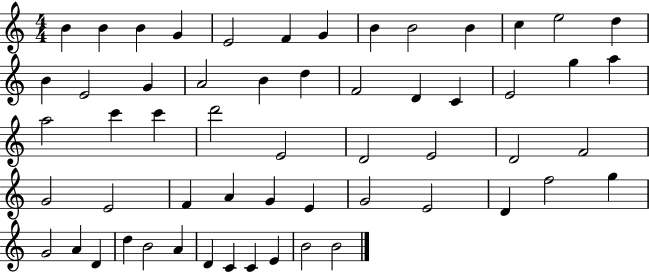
{
  \clef treble
  \numericTimeSignature
  \time 4/4
  \key c \major
  b'4 b'4 b'4 g'4 | e'2 f'4 g'4 | b'4 b'2 b'4 | c''4 e''2 d''4 | \break b'4 e'2 g'4 | a'2 b'4 d''4 | f'2 d'4 c'4 | e'2 g''4 a''4 | \break a''2 c'''4 c'''4 | d'''2 e'2 | d'2 e'2 | d'2 f'2 | \break g'2 e'2 | f'4 a'4 g'4 e'4 | g'2 e'2 | d'4 f''2 g''4 | \break g'2 a'4 d'4 | d''4 b'2 a'4 | d'4 c'4 c'4 e'4 | b'2 b'2 | \break \bar "|."
}